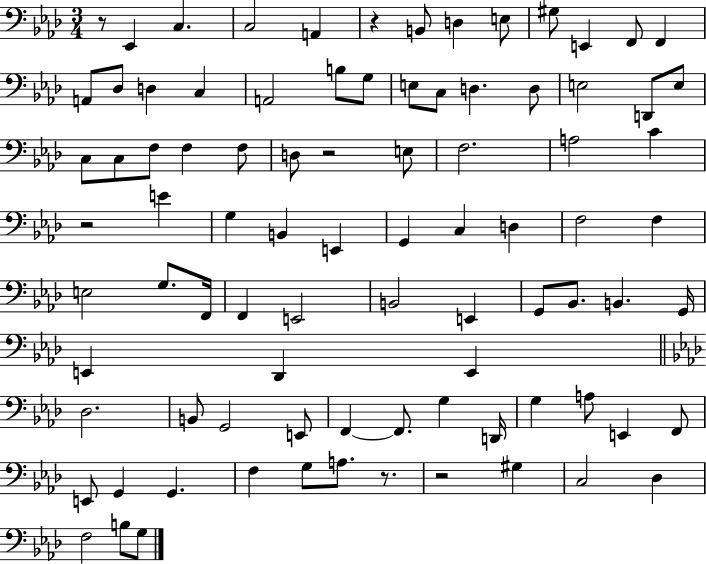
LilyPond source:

{
  \clef bass
  \numericTimeSignature
  \time 3/4
  \key aes \major
  r8 ees,4 c4. | c2 a,4 | r4 b,8 d4 e8 | gis8 e,4 f,8 f,4 | \break a,8 des8 d4 c4 | a,2 b8 g8 | e8 c8 d4. d8 | e2 d,8 e8 | \break c8 c8 f8 f4 f8 | d8 r2 e8 | f2. | a2 c'4 | \break r2 e'4 | g4 b,4 e,4 | g,4 c4 d4 | f2 f4 | \break e2 g8. f,16 | f,4 e,2 | b,2 e,4 | g,8 bes,8. b,4. g,16 | \break e,4 des,4 e,4 | \bar "||" \break \key f \minor des2. | b,8 g,2 e,8 | f,4~ f,8. g4 d,16 | g4 a8 e,4 f,8 | \break e,8 g,4 g,4. | f4 g8 a8. r8. | r2 gis4 | c2 des4 | \break f2 b8 g8 | \bar "|."
}